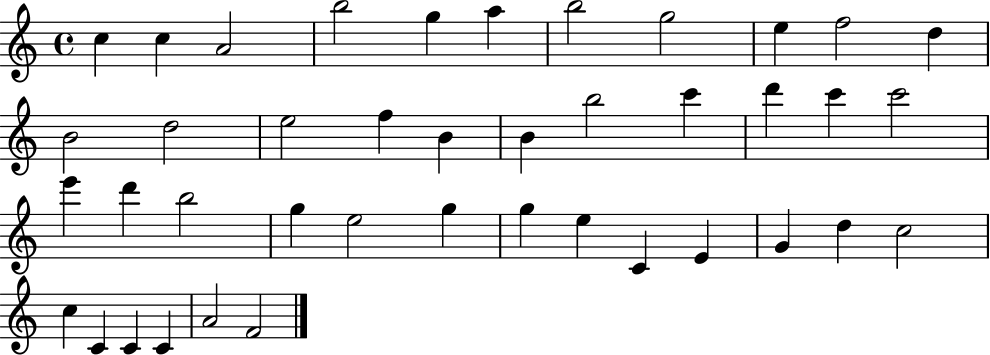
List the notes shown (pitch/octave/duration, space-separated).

C5/q C5/q A4/h B5/h G5/q A5/q B5/h G5/h E5/q F5/h D5/q B4/h D5/h E5/h F5/q B4/q B4/q B5/h C6/q D6/q C6/q C6/h E6/q D6/q B5/h G5/q E5/h G5/q G5/q E5/q C4/q E4/q G4/q D5/q C5/h C5/q C4/q C4/q C4/q A4/h F4/h